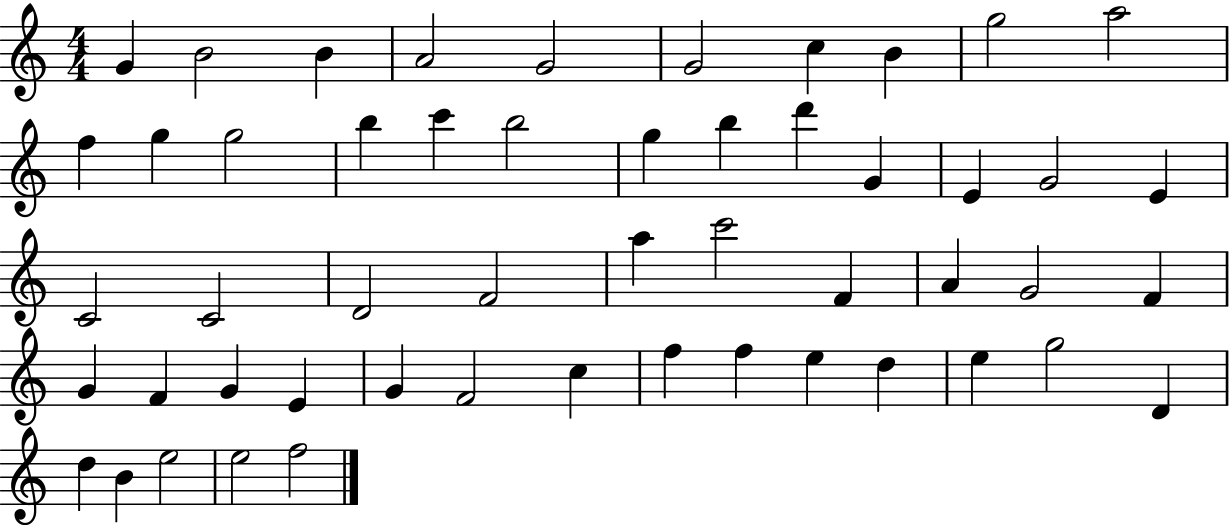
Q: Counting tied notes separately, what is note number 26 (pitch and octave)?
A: D4